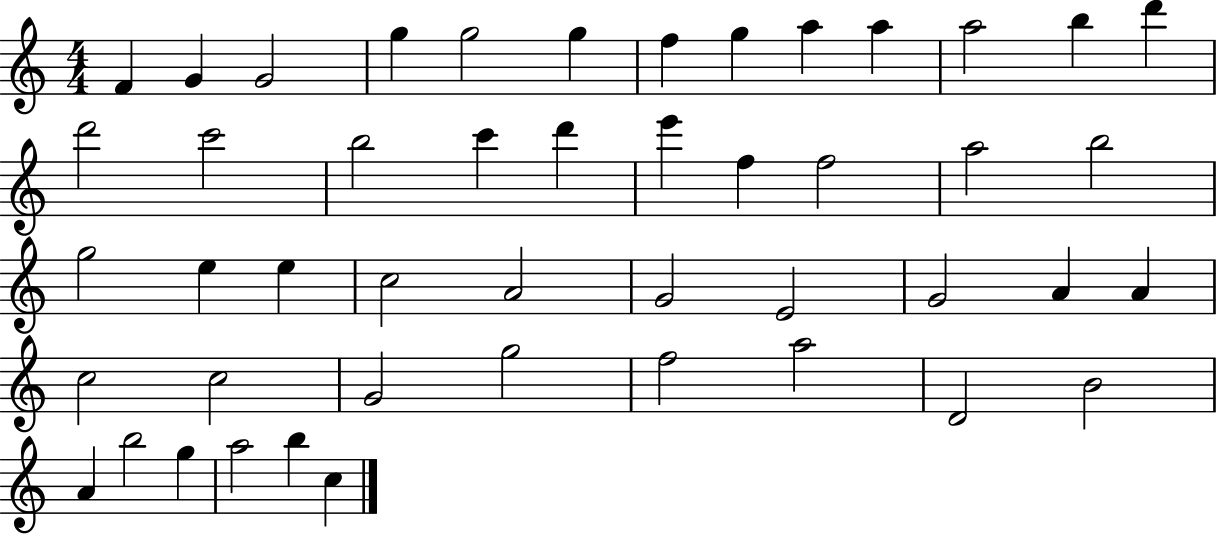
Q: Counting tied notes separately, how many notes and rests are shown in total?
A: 47